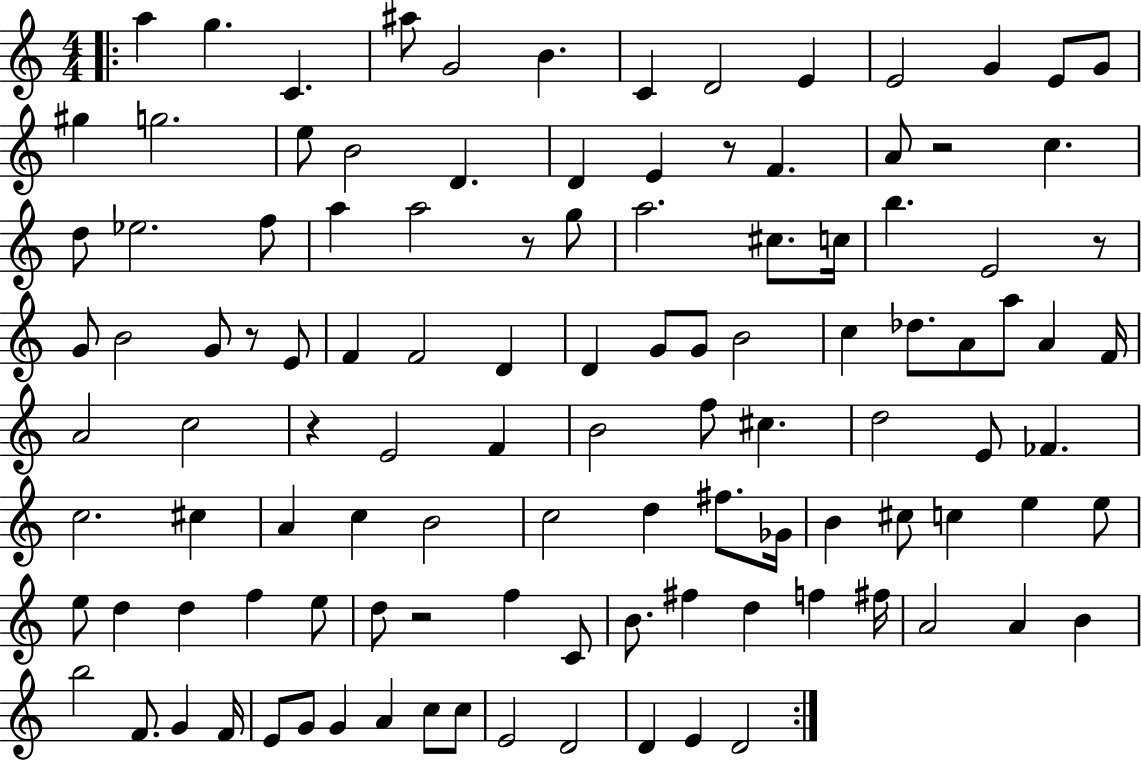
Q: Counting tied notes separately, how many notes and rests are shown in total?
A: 113